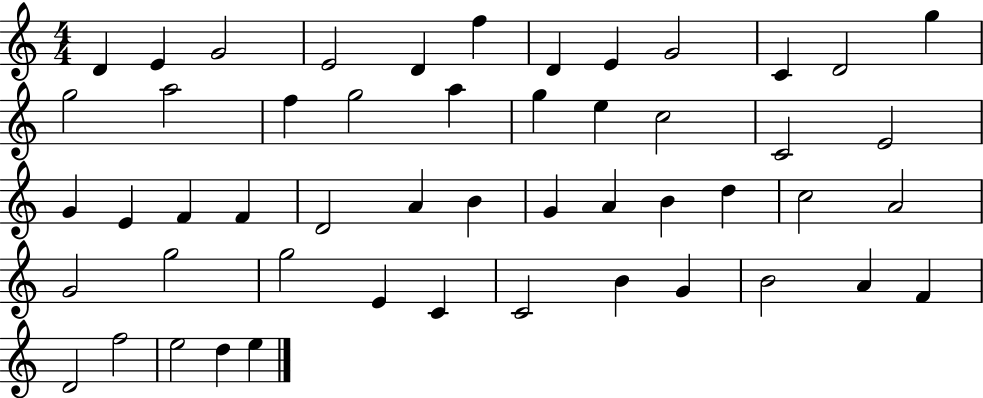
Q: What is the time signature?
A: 4/4